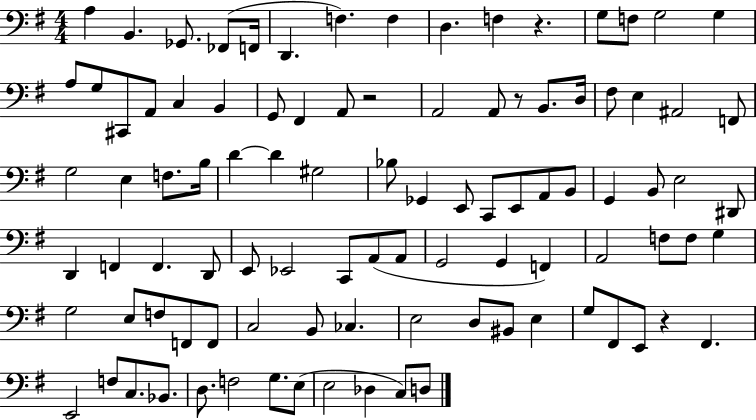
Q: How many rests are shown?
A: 4